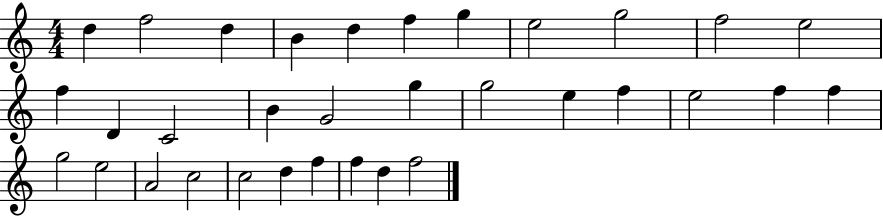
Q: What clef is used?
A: treble